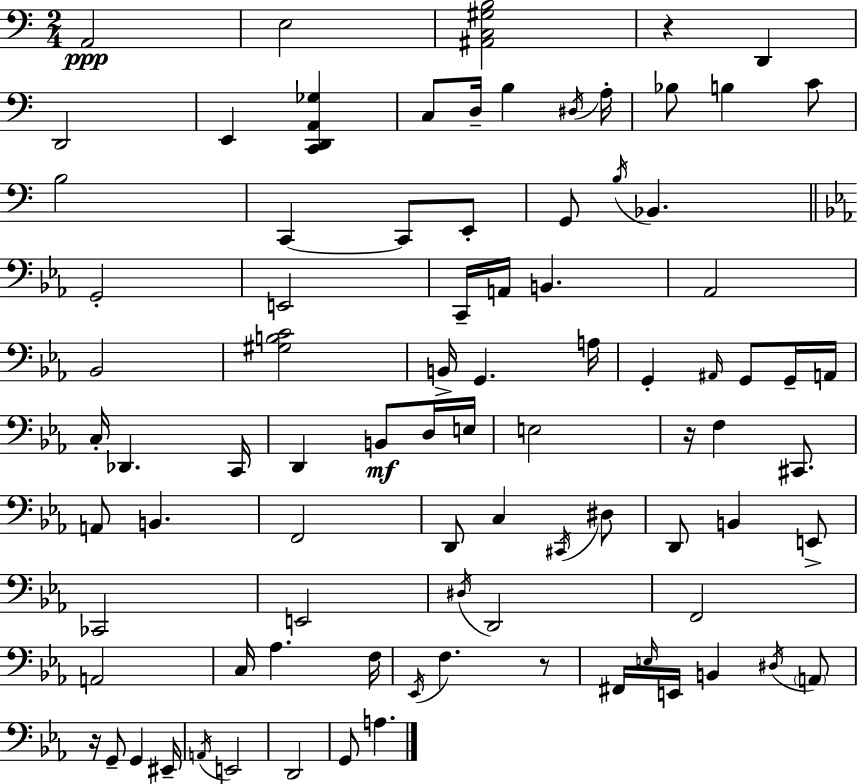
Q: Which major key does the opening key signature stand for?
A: C major